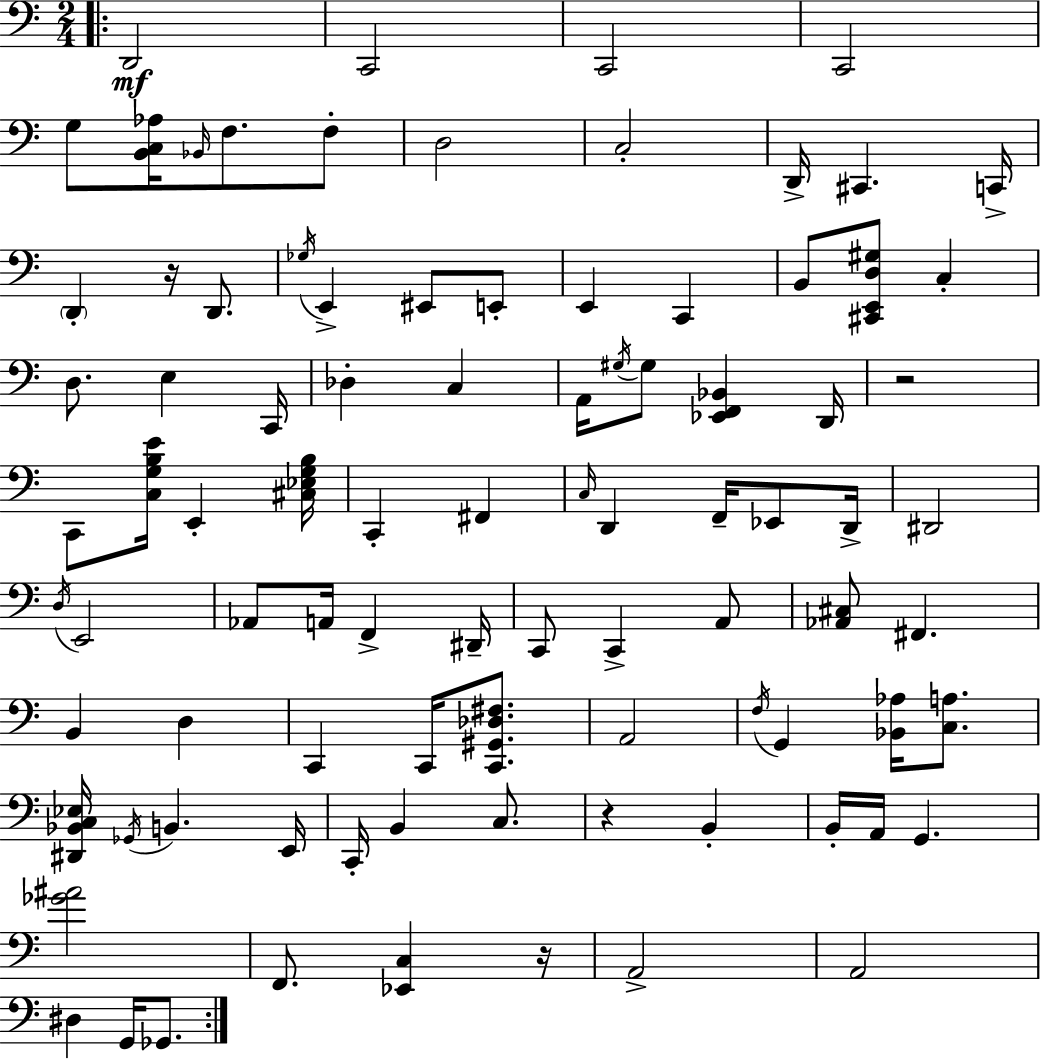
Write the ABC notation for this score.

X:1
T:
M:2/4
L:1/8
K:Am clef=bass
|: !mf!D,,4 | C,,4 | C,,4 | C,,4 |
G, [B,,C,_A,]/2 {_B,,/2} F,3/2 .F, | D,4 | .C,4 | !accent!D,,/2 ^C,,3 !accent!=C,,/2 |
.D,,2 z/2 D,,3/2 | {/_G,/2} !accent!E,,2 ^E,, .=E,, | E,,2 C,,2 | B,, [^C,,E,,D,^G,] .=C,2 |
D,3/2 E,2 C,,/2 | ._D,2 C,2 | A,,/2 {/^G,/2} ^G, [_E,,F,,_B,,]2 D,,/2 | z4 |
C,, [C,G,B,E]/2 .E,,2 [^C,_E,G,B,]/2 | .C,,2 ^F,,2 | {C,/2} D,,2 !tenuto!F,,/2 _E,, !accent!D,,/2 | ^D,,4 |
{/D,/2} E,,4 | _A,, =A,,/2 !accent!F,,2 !tenuto!^D,,/2 | C,, !accent!C,,2 A,, | [_A,,^C,] ^F,,3 |
B,,2 D,2 | C,,2 C,,/2 [C,,^G,,_D,^F,]3/2 | A,,4 | {/F,/2} G,,2 [_B,,_A,]/2 [C,=A,]3/2 |
[^D,,_B,,C,_E,]/2 {/_G,,/2} =B,,3 =E,,/2 | .C,,/2 B,,2 C,3/2 | z2 .B,,2 | .B,,/2 A,,/2 G,,3 |
[_G^A]4 | F,,3/2 [_E,,C,]2 z/2 | !accent!A,,4 | A,,4 |
^D,2 G,,/2 _G,,3/2 :|